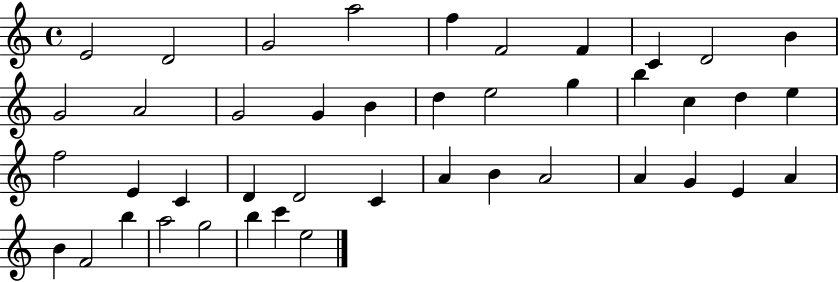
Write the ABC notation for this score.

X:1
T:
M:C
L:1/8
K:C
E4 D4 | G4 a4 | f2 F4 F2 | C2 D4 B2 |
G4 A4 | G4 G2 B2 | d2 e4 g2 | b2 c2 d2 e2 |
f4 E2 C2 | D2 D4 C2 | A2 B2 A4 | A2 G2 E2 A2 |
B2 F4 b2 | a4 g4 | b2 c'2 e4 |]